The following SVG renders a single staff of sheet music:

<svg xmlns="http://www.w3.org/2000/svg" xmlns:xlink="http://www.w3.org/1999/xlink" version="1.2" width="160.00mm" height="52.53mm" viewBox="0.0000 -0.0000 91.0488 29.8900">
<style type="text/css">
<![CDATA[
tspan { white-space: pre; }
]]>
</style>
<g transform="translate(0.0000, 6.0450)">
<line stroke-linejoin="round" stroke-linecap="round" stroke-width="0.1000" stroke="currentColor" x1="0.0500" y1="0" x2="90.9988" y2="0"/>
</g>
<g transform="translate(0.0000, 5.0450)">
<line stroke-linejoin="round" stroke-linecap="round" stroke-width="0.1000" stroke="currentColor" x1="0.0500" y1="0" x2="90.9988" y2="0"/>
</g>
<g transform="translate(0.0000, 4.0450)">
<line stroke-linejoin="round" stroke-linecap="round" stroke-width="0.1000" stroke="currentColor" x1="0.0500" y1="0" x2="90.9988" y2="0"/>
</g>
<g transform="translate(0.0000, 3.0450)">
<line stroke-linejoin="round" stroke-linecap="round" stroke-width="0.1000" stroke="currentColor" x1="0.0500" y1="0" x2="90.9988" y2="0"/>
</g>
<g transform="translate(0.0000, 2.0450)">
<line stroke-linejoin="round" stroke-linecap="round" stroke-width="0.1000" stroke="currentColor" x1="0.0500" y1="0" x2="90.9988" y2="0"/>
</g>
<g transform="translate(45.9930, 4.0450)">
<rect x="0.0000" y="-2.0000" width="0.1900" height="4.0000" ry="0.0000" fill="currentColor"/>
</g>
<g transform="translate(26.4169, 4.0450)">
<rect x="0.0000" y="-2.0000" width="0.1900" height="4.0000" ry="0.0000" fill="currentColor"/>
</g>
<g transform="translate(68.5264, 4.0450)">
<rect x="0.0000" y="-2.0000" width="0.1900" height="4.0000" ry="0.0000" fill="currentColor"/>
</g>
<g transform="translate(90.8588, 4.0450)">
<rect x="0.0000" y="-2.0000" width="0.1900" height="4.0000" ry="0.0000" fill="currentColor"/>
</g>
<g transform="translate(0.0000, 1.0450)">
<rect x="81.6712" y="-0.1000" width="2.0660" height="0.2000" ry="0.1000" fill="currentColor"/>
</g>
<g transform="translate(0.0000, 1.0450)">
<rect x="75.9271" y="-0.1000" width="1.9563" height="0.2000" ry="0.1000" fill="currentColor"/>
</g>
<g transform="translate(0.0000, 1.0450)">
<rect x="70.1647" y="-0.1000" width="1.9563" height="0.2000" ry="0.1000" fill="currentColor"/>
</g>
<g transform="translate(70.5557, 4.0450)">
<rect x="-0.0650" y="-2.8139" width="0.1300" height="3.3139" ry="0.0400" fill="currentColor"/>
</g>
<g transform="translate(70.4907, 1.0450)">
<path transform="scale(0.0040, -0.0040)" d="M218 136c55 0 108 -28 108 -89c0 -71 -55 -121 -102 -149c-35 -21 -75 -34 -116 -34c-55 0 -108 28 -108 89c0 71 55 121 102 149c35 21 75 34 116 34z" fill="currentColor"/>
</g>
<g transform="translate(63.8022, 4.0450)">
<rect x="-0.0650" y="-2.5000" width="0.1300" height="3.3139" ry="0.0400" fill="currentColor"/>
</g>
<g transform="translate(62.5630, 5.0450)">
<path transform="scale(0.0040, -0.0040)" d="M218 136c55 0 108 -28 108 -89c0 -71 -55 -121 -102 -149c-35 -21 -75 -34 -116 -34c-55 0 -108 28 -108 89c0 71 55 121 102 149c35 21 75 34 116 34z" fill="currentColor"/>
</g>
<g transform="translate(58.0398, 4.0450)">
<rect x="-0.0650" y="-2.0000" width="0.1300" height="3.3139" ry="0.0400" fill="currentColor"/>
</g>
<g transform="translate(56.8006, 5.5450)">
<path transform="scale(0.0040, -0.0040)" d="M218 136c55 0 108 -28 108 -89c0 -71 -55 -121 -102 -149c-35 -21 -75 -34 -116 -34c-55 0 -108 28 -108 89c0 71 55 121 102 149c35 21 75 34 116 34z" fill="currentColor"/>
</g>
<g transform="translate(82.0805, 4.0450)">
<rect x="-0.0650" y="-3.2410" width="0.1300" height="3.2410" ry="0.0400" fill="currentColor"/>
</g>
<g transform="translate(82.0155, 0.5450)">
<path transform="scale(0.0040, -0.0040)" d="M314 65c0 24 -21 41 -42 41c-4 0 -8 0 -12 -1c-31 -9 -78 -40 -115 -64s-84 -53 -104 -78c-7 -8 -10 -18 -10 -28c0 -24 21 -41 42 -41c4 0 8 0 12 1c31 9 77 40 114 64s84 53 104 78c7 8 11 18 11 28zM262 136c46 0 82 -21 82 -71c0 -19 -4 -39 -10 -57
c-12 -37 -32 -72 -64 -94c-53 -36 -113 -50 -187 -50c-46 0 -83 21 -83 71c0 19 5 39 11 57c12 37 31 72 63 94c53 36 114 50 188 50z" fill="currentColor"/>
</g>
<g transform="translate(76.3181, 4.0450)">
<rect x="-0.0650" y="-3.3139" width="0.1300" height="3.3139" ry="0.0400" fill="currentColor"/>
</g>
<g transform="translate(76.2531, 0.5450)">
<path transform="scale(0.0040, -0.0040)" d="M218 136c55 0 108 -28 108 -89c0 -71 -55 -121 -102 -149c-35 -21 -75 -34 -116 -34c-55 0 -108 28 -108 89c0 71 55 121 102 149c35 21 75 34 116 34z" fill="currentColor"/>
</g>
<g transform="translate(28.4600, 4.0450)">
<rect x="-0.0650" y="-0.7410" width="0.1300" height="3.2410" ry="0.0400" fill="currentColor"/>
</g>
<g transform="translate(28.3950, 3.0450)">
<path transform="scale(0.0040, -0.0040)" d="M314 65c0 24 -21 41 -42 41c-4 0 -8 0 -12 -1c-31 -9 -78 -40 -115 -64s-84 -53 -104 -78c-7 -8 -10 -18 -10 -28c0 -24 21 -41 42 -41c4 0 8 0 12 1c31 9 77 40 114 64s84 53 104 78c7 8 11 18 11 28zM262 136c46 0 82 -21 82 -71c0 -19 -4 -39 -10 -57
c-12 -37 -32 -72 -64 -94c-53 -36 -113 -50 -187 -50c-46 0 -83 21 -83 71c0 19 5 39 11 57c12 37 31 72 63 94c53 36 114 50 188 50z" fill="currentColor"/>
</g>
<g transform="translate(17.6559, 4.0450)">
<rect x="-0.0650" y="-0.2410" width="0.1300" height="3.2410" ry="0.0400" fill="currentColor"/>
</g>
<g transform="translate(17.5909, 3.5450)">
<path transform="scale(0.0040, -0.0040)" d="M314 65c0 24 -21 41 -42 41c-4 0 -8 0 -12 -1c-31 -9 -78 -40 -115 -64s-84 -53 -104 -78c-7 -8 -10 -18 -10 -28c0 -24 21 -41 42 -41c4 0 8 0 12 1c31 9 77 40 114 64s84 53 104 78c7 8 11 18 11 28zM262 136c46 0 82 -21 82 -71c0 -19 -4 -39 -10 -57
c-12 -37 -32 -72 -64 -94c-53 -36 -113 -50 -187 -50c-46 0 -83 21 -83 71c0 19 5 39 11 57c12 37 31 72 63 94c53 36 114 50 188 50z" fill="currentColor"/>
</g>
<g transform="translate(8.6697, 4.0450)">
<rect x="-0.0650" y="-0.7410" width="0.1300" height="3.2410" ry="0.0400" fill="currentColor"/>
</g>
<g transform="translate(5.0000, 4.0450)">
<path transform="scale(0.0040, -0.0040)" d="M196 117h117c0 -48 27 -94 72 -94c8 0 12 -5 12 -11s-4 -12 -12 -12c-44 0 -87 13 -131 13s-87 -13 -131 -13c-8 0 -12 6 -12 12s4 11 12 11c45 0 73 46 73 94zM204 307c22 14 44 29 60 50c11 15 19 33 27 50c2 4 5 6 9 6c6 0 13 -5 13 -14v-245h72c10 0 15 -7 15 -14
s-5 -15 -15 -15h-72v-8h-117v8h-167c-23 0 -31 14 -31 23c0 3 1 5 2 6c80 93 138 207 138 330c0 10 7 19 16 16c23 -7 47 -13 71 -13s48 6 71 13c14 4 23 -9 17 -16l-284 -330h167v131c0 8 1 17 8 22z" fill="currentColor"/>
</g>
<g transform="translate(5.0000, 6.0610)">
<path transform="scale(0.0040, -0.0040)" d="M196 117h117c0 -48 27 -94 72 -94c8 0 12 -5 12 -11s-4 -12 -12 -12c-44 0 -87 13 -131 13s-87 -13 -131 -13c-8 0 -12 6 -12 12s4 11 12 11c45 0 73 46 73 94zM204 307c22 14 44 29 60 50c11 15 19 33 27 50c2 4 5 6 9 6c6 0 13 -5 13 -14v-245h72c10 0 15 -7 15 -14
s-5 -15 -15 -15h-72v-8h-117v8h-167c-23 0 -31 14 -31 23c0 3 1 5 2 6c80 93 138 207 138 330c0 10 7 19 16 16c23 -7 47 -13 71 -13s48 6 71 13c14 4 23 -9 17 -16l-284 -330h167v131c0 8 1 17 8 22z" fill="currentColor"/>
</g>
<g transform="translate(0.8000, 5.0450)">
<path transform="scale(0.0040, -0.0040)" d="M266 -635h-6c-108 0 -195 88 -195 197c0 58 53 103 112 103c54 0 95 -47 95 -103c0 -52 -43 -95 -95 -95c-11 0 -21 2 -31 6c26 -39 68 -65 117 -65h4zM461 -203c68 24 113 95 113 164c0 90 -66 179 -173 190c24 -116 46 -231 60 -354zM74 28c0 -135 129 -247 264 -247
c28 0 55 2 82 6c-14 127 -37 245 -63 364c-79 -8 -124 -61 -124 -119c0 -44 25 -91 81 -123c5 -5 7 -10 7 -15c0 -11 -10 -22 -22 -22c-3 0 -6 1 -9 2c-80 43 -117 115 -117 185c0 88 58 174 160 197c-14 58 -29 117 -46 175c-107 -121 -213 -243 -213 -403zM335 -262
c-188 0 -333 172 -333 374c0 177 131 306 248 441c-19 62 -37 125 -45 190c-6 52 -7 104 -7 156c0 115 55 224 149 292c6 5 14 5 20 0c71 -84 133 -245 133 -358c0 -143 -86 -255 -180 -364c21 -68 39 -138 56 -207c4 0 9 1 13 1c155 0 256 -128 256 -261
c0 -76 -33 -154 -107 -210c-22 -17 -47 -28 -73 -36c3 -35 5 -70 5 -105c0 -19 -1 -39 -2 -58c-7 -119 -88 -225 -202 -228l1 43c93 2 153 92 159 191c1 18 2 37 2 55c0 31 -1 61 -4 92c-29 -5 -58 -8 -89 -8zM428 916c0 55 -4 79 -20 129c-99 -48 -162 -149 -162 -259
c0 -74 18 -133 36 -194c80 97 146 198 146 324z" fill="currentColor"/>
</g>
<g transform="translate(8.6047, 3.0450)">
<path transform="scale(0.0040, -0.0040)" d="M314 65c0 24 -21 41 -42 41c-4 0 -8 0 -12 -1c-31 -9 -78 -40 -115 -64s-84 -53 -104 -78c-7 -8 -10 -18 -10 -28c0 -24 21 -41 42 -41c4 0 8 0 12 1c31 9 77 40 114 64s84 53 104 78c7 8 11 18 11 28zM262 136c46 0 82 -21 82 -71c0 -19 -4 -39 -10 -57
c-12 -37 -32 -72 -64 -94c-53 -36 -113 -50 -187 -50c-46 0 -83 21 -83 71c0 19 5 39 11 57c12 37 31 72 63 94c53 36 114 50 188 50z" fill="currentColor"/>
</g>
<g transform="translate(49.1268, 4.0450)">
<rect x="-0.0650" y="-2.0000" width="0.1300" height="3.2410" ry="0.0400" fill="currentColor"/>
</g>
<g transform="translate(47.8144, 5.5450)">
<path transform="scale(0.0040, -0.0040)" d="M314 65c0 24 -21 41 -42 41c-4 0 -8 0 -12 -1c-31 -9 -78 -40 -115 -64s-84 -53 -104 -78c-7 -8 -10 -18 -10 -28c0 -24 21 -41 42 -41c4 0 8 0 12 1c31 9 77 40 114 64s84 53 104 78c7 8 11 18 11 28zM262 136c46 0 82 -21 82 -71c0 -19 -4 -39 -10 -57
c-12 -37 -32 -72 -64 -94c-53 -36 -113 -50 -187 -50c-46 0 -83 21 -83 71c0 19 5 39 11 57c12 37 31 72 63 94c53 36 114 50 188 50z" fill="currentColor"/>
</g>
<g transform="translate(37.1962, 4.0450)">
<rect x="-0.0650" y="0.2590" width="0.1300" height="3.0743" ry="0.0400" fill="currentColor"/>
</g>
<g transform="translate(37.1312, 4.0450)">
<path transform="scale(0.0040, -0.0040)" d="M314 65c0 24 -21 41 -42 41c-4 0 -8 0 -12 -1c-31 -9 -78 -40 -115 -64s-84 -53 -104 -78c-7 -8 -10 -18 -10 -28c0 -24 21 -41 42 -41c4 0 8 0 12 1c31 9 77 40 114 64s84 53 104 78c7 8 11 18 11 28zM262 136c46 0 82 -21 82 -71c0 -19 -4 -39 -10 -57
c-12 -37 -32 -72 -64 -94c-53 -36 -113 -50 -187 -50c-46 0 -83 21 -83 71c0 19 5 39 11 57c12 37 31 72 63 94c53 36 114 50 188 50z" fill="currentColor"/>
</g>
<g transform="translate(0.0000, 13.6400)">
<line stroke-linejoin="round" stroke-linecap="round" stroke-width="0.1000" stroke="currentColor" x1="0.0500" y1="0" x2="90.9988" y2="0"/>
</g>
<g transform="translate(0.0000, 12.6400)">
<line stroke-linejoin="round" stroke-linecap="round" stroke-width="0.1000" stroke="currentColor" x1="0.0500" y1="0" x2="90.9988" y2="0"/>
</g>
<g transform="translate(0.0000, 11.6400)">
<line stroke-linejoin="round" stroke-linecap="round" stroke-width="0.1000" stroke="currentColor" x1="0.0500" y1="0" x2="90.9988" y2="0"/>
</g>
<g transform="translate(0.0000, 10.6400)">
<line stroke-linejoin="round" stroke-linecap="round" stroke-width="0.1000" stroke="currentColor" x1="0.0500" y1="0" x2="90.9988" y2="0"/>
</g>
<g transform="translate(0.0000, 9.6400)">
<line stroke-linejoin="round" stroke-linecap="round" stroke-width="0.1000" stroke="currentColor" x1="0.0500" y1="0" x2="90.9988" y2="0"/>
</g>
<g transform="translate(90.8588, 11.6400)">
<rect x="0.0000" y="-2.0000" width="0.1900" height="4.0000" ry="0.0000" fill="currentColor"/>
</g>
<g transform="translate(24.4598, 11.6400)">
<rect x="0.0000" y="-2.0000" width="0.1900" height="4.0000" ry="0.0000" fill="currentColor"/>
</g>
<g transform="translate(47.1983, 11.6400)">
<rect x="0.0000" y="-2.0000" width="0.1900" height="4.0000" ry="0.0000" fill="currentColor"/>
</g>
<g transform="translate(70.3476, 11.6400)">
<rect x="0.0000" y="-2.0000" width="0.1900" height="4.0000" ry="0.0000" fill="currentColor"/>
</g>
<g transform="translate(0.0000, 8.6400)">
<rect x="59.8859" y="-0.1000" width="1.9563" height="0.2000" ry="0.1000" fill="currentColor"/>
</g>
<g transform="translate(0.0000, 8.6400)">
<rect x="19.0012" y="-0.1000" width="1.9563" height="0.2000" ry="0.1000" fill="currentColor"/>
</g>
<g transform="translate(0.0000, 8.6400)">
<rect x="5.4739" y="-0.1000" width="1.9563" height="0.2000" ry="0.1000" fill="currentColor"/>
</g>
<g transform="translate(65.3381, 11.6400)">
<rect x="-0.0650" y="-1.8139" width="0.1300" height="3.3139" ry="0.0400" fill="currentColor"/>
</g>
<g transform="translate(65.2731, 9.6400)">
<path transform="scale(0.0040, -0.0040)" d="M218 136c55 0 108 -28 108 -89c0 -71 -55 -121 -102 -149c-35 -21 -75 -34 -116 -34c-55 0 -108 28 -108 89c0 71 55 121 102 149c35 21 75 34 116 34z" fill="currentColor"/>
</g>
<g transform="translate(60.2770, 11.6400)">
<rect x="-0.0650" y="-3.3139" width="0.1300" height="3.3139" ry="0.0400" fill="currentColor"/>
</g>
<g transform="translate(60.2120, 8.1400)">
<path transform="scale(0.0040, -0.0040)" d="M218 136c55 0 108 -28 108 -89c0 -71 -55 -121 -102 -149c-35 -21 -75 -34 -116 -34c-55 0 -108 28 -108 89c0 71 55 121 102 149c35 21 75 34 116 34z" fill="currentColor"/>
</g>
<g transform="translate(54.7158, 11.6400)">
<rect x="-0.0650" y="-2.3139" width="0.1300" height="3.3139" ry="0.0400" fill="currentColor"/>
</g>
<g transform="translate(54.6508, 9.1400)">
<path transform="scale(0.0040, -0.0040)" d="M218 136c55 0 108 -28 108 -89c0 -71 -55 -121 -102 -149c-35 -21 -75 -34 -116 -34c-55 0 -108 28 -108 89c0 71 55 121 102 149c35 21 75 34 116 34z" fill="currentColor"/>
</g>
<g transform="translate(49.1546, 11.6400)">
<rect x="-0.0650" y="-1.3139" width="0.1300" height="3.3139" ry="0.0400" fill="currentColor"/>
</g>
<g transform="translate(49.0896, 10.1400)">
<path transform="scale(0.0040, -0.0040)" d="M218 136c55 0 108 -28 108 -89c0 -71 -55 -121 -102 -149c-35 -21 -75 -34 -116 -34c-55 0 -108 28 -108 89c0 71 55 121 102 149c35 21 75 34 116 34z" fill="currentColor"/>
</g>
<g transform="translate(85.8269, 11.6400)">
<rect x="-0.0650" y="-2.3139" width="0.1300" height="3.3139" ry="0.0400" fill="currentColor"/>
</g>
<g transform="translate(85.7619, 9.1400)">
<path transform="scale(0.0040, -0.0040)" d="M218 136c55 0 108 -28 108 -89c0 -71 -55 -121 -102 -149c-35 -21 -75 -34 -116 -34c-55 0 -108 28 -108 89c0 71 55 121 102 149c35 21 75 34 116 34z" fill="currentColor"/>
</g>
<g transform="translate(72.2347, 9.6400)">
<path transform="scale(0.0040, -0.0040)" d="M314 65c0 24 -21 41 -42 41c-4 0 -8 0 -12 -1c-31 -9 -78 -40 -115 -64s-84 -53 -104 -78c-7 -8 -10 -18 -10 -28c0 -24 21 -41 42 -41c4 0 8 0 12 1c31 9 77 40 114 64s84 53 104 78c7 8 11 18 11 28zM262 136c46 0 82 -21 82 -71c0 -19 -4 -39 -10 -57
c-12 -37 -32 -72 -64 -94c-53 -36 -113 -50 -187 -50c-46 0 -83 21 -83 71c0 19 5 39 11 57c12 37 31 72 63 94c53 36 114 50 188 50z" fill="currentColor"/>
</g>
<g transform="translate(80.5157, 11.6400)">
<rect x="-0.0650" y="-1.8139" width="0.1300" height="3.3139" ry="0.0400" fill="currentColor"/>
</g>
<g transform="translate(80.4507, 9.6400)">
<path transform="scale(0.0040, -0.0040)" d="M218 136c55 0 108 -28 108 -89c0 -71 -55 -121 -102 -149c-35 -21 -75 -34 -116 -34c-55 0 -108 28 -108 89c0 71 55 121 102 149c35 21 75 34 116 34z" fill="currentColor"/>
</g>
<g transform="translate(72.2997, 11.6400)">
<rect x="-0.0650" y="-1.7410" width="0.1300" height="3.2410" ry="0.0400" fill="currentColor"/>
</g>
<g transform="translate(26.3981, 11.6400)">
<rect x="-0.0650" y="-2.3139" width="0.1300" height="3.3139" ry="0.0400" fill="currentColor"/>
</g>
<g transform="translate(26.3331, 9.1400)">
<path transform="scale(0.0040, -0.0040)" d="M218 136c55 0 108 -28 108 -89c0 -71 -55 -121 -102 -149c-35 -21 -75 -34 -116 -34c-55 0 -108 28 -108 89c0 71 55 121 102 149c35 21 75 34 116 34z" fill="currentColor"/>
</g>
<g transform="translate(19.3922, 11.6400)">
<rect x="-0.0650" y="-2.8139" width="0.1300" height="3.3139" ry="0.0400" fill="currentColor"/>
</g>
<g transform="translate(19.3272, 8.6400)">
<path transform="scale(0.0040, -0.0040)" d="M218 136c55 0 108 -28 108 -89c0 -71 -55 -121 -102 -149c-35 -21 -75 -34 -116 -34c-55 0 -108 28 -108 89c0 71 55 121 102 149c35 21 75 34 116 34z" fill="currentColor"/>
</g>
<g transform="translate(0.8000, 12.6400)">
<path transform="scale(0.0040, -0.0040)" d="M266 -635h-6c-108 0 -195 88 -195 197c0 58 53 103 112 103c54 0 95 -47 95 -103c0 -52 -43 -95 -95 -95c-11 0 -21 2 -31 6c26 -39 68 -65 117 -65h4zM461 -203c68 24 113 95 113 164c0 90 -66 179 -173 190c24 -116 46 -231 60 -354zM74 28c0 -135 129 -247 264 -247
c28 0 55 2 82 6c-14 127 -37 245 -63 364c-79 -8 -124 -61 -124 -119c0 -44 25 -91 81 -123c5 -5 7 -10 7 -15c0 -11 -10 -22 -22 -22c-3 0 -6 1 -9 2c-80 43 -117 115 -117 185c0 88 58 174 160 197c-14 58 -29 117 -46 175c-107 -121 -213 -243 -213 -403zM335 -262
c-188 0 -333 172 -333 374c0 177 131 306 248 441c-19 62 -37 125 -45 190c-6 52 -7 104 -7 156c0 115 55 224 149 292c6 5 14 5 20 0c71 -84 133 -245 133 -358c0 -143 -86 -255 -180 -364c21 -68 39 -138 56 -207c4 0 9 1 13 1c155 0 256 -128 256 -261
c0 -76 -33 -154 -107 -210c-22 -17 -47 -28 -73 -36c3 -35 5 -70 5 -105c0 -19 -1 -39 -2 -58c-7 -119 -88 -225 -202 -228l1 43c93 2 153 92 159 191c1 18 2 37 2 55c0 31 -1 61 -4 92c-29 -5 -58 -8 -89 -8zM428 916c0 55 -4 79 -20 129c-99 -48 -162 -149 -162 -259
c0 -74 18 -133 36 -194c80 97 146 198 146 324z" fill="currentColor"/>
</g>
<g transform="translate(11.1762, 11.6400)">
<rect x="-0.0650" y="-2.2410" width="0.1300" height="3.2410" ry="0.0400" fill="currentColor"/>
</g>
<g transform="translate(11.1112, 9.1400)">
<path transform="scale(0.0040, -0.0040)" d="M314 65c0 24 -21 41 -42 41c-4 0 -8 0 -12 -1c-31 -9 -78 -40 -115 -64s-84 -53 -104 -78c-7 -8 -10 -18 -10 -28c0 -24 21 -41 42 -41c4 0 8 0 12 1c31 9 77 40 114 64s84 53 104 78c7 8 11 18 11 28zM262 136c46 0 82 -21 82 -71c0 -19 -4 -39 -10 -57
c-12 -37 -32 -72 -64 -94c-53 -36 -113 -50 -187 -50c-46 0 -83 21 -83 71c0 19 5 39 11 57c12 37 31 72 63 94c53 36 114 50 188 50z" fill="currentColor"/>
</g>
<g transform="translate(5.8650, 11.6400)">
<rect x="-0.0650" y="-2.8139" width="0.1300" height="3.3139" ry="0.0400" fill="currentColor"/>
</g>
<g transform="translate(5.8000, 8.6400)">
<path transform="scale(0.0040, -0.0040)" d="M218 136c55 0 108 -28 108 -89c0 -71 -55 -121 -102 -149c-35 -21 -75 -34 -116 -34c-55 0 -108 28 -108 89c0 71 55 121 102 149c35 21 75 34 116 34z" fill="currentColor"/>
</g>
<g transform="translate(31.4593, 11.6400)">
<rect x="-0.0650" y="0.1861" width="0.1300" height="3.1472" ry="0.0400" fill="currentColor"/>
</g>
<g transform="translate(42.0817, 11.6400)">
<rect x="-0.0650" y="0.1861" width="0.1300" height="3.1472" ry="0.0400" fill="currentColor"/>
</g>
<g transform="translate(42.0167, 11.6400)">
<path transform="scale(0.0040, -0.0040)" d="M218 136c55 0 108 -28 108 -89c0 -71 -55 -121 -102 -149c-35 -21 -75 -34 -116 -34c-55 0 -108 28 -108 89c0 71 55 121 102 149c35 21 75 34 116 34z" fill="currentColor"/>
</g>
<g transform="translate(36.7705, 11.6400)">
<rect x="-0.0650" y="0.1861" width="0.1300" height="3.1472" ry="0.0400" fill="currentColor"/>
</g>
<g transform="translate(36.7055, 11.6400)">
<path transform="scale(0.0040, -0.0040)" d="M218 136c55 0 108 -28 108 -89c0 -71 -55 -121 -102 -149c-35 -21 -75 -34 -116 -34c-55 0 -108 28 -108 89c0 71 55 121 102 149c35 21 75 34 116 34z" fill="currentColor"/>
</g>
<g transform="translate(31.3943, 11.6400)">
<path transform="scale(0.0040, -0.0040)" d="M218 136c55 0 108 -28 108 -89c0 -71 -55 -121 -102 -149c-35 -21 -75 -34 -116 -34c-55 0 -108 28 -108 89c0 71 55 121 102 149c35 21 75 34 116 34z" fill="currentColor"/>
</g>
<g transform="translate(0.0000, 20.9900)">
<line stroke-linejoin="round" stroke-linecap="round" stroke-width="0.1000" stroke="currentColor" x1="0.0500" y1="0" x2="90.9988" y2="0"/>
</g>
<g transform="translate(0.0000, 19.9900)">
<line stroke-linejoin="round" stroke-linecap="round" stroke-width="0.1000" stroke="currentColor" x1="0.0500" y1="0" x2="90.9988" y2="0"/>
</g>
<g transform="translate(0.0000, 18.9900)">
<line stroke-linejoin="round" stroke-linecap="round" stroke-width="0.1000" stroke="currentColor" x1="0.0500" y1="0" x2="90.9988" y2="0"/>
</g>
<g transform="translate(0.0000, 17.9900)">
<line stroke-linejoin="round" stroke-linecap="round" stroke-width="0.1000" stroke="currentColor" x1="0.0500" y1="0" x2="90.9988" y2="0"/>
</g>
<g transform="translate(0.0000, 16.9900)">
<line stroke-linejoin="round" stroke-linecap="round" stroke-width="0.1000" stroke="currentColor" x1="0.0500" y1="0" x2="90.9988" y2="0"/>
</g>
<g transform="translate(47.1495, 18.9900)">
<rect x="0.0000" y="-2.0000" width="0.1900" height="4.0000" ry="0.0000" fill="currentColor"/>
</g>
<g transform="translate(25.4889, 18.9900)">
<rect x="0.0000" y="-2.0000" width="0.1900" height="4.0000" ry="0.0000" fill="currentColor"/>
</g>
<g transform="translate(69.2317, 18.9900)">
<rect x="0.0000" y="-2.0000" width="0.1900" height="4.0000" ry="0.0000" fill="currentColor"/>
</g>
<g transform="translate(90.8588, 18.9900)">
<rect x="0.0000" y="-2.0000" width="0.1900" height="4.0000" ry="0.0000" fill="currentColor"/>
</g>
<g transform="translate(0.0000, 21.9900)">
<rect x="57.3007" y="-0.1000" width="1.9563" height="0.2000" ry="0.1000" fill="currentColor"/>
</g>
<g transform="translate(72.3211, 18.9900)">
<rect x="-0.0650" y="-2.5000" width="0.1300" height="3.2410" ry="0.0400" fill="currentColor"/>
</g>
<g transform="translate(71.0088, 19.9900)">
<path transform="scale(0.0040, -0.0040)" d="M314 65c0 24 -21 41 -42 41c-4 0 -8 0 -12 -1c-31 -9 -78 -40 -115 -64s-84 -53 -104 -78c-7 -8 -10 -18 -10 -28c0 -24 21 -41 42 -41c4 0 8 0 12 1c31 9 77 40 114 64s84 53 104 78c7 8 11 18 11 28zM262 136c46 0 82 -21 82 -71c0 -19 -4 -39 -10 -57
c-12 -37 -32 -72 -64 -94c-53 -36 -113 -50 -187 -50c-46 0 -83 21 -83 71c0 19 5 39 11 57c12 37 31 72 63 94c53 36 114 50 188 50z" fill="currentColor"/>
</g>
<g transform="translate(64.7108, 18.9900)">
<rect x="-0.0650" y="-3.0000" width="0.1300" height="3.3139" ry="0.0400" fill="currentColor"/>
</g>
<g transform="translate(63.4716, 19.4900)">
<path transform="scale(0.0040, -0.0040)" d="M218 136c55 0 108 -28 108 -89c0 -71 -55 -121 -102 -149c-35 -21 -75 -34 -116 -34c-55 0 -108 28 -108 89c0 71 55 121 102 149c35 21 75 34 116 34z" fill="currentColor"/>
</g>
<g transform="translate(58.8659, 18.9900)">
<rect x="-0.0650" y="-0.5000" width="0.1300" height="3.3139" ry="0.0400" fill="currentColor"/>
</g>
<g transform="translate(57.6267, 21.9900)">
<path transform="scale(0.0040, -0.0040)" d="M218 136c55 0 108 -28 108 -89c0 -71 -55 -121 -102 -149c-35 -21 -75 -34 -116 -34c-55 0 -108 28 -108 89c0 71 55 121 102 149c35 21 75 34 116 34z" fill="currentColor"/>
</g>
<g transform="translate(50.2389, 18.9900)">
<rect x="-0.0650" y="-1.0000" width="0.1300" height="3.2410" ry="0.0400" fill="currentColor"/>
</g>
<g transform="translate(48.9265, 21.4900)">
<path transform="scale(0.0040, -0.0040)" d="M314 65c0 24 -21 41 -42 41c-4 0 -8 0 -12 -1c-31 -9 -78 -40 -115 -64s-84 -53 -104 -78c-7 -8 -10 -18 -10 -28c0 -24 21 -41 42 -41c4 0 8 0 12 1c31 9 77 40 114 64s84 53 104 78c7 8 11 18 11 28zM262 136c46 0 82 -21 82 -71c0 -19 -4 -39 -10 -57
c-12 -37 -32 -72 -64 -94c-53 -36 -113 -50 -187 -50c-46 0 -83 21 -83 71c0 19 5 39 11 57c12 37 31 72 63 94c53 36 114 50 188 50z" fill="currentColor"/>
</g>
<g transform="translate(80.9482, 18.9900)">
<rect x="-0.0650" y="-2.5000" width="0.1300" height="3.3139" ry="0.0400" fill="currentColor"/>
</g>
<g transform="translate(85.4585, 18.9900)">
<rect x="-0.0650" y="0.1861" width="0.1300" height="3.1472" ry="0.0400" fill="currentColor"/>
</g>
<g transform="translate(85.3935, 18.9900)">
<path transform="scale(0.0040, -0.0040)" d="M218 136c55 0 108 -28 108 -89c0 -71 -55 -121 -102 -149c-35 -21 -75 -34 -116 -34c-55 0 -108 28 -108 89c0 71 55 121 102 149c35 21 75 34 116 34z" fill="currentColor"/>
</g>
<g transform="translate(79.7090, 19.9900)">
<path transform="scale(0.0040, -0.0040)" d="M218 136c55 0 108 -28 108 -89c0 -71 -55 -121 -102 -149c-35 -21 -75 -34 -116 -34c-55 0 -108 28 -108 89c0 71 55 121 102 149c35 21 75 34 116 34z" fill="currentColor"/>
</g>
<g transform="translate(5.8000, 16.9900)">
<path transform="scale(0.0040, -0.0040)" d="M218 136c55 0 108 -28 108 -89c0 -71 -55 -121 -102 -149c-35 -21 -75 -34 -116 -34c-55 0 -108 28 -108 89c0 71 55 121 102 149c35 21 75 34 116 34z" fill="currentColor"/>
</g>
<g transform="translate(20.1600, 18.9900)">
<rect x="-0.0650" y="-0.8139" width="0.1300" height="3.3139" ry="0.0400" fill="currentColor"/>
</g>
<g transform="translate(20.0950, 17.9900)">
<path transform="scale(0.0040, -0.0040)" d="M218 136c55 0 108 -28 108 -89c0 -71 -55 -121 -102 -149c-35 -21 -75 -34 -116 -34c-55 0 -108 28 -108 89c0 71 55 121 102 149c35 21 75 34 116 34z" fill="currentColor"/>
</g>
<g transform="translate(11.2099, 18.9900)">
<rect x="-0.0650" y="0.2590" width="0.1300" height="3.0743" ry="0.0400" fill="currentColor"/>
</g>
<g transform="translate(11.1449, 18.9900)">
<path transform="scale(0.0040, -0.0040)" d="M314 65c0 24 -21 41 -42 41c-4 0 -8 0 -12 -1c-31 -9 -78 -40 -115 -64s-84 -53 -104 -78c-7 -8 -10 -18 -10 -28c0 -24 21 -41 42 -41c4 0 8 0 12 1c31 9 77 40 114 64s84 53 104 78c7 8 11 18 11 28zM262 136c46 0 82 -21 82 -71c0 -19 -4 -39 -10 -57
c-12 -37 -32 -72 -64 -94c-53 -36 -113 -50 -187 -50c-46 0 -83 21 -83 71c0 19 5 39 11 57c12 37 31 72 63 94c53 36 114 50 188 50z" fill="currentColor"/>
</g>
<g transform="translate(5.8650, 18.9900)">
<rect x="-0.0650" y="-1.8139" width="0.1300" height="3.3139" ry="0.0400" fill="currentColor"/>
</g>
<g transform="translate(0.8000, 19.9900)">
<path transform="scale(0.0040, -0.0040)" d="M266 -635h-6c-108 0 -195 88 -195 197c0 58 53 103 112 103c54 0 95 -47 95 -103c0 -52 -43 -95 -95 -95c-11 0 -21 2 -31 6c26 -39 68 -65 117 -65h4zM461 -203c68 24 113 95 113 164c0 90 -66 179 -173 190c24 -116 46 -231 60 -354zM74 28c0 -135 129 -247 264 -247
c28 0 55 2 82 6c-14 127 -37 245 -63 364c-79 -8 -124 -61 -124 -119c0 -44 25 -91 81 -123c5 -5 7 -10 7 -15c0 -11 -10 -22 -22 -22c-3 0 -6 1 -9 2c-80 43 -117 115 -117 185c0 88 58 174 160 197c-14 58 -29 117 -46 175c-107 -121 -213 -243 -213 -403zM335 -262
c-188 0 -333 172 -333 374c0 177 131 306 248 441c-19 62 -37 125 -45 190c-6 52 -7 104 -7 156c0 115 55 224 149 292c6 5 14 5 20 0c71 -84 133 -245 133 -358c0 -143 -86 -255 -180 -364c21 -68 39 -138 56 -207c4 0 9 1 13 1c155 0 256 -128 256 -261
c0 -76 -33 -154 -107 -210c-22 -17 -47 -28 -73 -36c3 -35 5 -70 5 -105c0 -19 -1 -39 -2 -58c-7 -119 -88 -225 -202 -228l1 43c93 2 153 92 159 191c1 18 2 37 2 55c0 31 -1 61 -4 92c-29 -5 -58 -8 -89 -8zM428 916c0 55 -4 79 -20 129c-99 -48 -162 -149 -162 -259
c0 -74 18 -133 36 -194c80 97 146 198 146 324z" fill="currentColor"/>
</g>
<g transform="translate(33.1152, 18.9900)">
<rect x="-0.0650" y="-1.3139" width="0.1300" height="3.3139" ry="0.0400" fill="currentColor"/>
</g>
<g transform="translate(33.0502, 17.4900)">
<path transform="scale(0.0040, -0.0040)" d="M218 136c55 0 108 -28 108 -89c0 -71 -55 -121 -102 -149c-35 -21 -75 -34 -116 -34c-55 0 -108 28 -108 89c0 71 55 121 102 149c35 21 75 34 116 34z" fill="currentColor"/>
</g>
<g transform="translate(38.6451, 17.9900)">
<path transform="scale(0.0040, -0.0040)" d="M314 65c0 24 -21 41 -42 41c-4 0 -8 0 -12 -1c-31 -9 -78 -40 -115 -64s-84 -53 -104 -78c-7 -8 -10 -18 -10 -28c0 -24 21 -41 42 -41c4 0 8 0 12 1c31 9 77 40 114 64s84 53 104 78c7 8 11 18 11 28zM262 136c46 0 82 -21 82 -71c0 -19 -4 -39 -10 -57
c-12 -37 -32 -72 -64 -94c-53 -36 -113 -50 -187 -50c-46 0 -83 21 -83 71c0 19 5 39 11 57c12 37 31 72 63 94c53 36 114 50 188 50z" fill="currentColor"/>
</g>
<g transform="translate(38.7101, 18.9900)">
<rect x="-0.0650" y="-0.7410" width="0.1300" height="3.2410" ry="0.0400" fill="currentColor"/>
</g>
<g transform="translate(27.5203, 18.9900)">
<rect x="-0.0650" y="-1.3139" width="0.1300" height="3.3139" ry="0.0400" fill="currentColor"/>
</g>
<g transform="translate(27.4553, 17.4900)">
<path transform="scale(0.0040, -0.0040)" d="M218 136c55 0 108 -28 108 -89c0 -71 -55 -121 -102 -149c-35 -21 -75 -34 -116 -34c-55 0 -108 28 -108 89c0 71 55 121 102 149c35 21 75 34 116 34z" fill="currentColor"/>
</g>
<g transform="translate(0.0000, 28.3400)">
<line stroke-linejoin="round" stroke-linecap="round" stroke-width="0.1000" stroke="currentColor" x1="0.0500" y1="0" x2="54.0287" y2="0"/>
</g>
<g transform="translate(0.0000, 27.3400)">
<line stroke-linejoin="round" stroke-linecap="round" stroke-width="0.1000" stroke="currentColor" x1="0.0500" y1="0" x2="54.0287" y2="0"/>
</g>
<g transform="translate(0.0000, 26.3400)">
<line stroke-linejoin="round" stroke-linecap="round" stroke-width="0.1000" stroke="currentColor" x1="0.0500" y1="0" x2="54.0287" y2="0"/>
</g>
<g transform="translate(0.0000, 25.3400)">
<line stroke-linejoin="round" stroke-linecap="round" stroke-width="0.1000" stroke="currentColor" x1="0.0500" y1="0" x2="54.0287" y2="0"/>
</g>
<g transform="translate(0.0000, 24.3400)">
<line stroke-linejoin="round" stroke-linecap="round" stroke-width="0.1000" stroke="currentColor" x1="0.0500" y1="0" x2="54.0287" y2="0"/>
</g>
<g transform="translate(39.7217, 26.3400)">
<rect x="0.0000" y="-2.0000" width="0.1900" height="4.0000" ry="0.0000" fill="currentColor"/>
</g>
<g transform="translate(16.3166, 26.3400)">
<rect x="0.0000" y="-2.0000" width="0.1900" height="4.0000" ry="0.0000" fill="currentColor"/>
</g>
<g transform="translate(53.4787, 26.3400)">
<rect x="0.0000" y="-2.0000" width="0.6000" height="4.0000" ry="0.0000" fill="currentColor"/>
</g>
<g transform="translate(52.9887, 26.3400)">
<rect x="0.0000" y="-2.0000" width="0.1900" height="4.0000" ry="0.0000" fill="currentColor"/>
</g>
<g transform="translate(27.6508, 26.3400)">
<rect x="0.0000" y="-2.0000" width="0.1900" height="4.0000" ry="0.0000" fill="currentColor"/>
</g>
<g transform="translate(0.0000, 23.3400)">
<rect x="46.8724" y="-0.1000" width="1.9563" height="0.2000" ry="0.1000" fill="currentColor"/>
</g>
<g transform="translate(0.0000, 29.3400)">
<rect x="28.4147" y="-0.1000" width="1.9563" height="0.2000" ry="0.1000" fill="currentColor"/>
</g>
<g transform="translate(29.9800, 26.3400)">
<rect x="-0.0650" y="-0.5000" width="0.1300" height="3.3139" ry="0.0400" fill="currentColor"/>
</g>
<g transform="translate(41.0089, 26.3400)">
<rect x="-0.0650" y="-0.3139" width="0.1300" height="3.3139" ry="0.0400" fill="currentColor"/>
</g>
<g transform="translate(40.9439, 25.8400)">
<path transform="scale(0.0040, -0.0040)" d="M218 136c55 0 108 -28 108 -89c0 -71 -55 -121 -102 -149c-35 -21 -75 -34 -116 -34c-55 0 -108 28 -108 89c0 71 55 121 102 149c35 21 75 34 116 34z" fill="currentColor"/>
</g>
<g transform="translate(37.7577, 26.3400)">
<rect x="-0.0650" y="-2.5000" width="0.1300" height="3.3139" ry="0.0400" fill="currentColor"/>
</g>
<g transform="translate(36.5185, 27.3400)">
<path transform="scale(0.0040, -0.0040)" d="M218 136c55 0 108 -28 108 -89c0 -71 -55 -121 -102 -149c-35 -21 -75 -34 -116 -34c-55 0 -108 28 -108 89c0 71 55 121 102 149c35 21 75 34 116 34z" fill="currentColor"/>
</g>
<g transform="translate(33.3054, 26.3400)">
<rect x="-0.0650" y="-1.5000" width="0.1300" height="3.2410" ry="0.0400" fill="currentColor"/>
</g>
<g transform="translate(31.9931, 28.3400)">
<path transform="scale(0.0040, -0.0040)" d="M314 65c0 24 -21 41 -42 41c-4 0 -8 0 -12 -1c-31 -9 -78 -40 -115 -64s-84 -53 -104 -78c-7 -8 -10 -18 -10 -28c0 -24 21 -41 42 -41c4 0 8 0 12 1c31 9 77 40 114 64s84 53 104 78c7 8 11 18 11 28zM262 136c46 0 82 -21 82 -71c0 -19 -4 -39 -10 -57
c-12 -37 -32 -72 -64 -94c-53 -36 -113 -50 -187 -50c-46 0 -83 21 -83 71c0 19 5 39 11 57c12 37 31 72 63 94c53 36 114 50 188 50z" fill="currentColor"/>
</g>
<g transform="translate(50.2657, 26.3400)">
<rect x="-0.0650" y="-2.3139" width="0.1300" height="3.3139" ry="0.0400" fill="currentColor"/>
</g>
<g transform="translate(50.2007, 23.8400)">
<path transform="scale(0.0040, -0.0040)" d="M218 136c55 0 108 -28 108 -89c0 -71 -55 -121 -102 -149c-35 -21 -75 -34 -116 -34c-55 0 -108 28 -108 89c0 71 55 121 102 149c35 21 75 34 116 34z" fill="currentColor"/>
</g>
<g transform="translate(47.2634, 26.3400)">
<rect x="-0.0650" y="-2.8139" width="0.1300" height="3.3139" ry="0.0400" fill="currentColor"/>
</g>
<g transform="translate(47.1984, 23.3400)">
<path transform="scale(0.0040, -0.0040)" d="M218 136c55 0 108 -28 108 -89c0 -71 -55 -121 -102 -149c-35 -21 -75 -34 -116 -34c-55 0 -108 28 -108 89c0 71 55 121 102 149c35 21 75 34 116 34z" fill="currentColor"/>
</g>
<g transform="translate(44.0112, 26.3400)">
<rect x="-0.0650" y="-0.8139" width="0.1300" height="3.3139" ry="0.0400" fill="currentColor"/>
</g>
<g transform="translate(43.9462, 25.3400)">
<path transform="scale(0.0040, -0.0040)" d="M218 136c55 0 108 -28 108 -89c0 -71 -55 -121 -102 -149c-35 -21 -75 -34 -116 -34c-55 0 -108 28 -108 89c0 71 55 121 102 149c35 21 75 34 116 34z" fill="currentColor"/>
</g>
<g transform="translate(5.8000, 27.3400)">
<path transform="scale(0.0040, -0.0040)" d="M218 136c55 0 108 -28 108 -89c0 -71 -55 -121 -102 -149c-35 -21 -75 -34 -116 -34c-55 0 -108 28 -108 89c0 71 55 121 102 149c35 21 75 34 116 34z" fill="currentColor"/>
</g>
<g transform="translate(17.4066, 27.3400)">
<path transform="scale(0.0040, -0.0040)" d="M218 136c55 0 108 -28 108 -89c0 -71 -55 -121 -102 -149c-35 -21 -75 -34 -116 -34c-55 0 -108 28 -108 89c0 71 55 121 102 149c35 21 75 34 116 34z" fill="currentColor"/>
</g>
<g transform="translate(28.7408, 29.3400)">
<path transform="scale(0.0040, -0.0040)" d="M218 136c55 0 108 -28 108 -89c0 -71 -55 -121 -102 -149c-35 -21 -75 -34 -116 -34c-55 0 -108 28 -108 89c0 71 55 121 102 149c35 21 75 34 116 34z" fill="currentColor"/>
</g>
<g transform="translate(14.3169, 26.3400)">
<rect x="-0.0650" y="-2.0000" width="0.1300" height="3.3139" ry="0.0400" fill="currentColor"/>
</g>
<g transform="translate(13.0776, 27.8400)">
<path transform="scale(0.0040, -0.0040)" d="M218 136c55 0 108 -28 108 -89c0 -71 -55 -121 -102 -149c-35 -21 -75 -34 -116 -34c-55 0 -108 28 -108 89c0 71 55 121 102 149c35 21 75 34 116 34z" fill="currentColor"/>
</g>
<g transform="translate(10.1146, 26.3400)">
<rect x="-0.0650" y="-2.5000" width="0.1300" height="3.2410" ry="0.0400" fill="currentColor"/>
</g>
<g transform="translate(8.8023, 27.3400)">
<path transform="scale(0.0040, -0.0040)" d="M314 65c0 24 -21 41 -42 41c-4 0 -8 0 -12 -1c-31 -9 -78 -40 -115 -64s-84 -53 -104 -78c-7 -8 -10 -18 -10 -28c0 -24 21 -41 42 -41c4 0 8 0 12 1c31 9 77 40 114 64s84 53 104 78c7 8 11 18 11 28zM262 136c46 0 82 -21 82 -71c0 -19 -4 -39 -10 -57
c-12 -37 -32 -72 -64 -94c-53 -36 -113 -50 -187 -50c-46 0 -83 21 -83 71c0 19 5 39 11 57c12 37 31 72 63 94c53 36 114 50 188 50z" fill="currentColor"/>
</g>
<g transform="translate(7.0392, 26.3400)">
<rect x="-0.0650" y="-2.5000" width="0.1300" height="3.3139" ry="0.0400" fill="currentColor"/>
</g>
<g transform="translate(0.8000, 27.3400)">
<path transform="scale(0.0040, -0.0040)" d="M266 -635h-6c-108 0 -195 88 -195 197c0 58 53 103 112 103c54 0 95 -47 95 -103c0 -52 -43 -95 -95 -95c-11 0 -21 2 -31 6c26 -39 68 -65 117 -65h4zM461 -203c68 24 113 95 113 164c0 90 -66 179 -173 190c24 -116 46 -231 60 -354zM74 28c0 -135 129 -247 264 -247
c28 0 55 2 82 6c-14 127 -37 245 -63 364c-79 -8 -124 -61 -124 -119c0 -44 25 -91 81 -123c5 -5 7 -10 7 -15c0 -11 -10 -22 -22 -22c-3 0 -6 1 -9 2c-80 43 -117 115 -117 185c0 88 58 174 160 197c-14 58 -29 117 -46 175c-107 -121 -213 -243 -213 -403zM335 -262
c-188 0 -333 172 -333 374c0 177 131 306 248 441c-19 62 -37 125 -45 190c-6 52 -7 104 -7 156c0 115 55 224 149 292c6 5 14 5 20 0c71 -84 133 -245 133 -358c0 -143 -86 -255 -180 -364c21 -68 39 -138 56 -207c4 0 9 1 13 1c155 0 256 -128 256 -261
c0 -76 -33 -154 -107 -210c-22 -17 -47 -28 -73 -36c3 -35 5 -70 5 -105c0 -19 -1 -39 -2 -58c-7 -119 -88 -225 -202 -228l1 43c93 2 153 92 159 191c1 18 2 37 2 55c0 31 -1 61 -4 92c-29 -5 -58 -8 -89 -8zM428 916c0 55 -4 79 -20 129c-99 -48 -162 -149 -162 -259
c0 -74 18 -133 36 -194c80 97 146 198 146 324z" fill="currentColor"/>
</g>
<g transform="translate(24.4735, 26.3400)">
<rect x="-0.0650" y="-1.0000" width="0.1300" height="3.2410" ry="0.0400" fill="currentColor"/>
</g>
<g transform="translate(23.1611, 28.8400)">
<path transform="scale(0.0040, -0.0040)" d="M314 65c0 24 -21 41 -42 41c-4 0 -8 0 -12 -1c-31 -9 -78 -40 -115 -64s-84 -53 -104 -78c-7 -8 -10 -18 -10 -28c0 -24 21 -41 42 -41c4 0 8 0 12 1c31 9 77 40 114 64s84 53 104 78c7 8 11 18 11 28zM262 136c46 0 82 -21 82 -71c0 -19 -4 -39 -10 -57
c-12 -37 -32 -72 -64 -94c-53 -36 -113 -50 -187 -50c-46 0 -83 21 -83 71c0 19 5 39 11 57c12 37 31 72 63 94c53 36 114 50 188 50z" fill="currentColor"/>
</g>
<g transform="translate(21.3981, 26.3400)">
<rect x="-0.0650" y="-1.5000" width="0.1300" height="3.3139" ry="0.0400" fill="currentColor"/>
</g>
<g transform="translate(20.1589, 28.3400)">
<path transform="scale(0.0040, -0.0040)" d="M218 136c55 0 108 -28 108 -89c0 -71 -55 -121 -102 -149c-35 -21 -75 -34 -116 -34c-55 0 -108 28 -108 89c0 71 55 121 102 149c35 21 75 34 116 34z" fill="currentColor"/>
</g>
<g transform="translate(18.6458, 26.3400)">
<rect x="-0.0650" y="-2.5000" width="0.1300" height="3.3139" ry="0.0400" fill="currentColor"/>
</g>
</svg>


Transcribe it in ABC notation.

X:1
T:
M:4/4
L:1/8
K:C
d4 c4 | d4 B4 | F4 F2 G2 | a2 b2 b4 |
a2 g4 a2 | g2 B2 B2 B2 | e2 g2 b2 f2 | f4 f2 g2 |
f2 B4 d2 | e2 e2 d4 | D4 C2 A2 | G4 G2 B2 |
G2 G4 F2 | G2 E2 D4 | C2 E4 G2 | c2 d2 a2 g2 |]